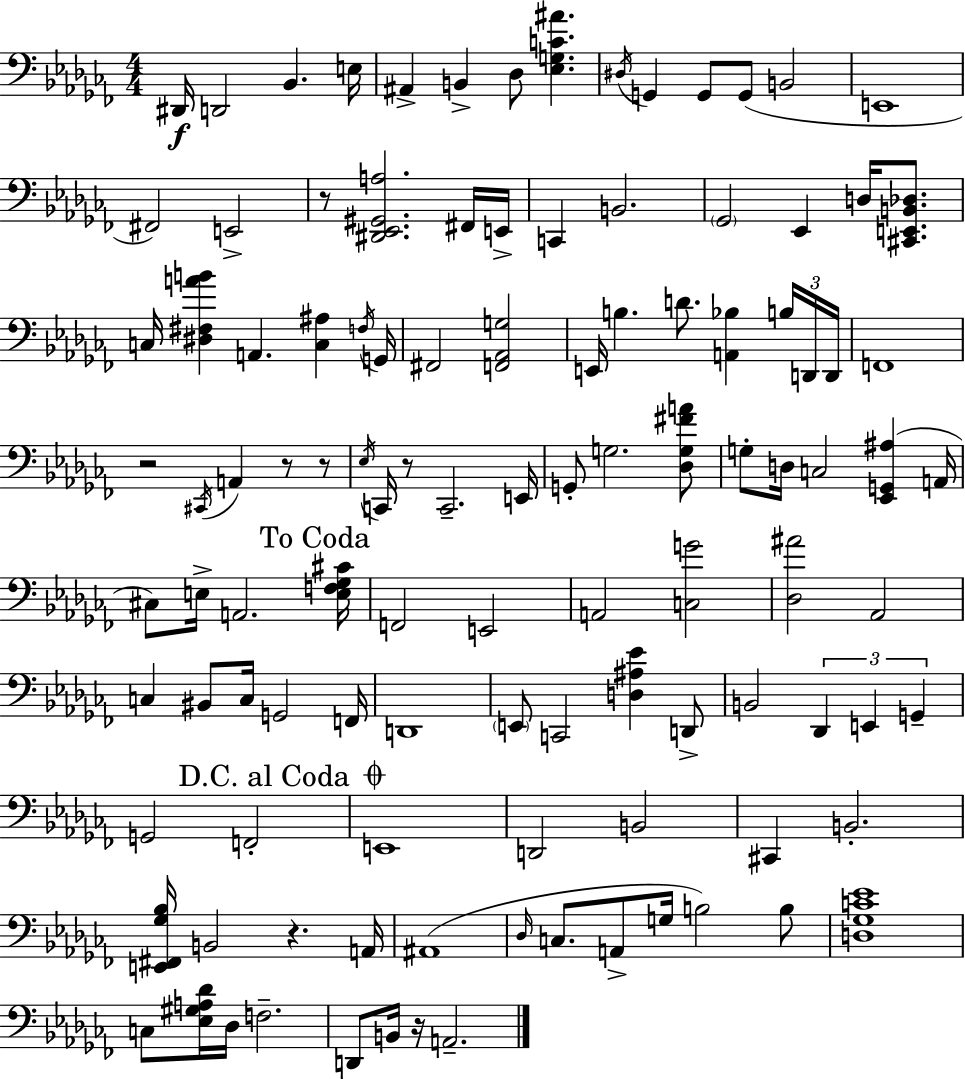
X:1
T:
M:4/4
L:1/8
K:Abm clef=bass
!f!^D,,/2 =D,,4 B,,3 =E,/2 | !accent!^A,,2 !accent!=B,,2 D, [E,=G,=C^A]3 | {/^D,/2} =G,,2 =G,, (=G,, =B,,4 | =E,,8 |
^F,,4) !accent!=E,,4 | z [^D,,E,,^G,,=A,]6 ^F,,/2 !accent!=E,,/2 | =C,,2 =B,,6 | G,,4 E,,2 =D,/2 [^C,,=E,,=B,,_D,]3/2 |
=C,/2 [^D,^F,=A=B]2 =A,,3 [=C,^A,]2 {/=F,/2} =G,,/2 | ^F,,4 [=F,,A,,=G,]4 | =E,,/2 =B,3 =D3/2 [=A,,_B,]2 (3=B,/2 =D,,/2 =D,,/2 | =F,,8 |
z4 {/^C,,/2} =A,,2 z z | {/E,/2} =C,,/2 z !tenuto!=C,,6 =E,,/2 | .=G,, =G,6 [D,=G,^F=A] | .=G, =D,/2 =C,4 ([E,,=G,,^A,]2 =A,,/2 |
^C,) !accent!=E,/2 =A,,6 [=E,=F,G,^C]/2 "^To Coda"| =F,,4 =E,,4 | =A,,4 [=C,=G]4 | [D,^A]4 _A,,4 |
=C,2 ^B,, =C,/2 =G,,4 =F,,/2 | =D,,8 | =E,, =C,,4 [=D,^A,_E]2 !accent!=D,, | =B,,4 (3D,,2 =E,,2 !tenuto!=G,,2 |
=G,,4 .=F,,4 "^D.C. al Coda"| !coda!=E,,8 | =D,,4 =B,,4 | ^C,,2 .=B,,6 |
[=E,,^F,,G,B,]/2 =B,,4 z3 =A,,/2 | (^A,,8 | {D,/2} =C,3/2 !accent!=A,, =G,/2 =B,4) =B, | [=D,G,=CE]8 |
=C, [E,^G,=A,D]/2 D,/2 !tenuto!=F,6 | =D,, =B,,/2 z/2 !tenuto!=A,,6 |]